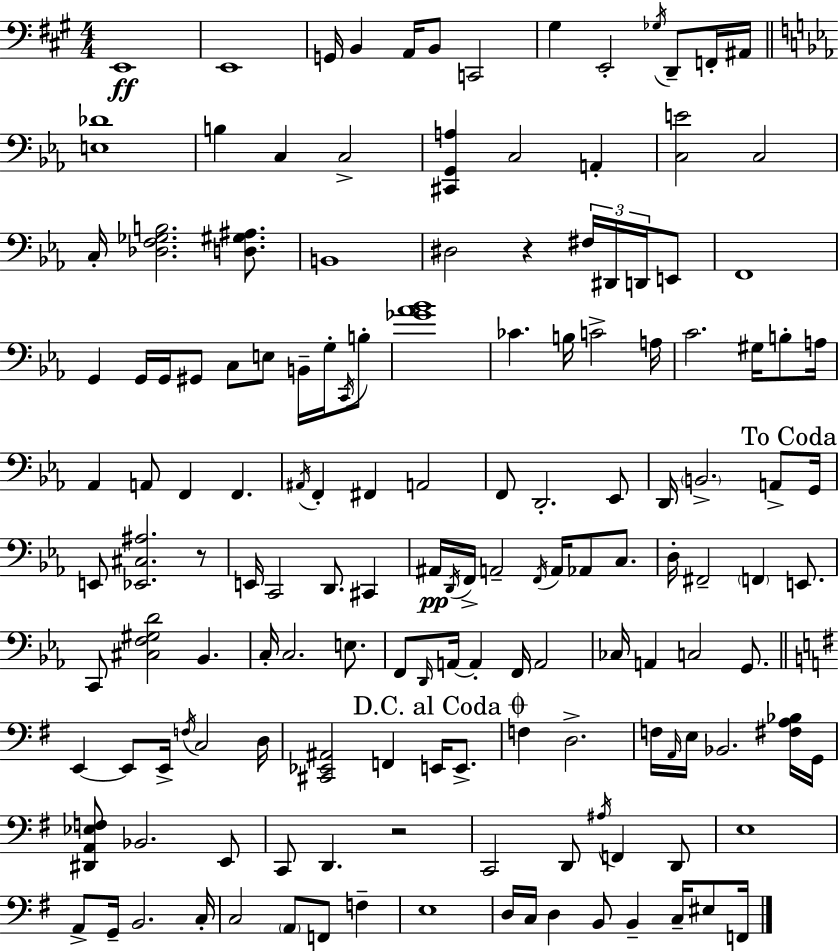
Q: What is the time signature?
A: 4/4